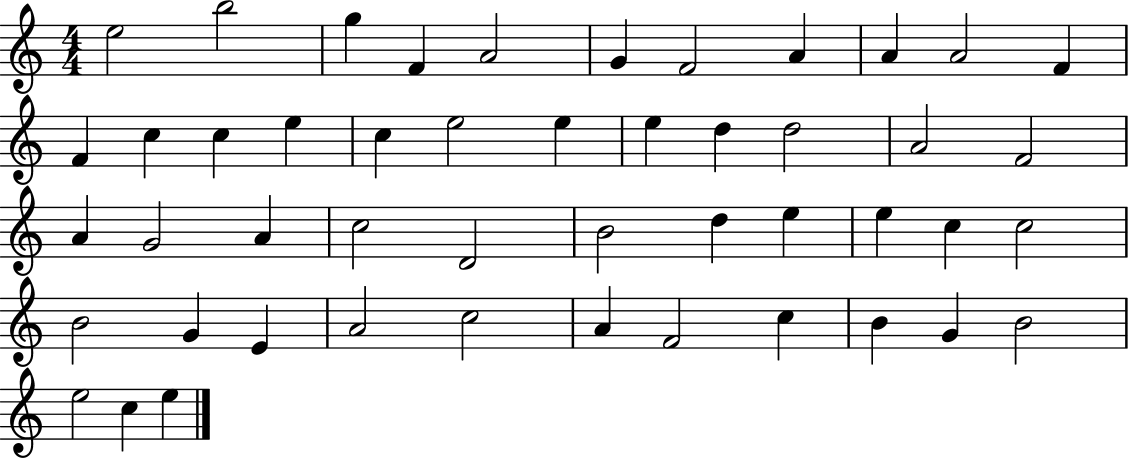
X:1
T:
M:4/4
L:1/8
K:C
e4 b4 | g2 F2 A4 | G2 F4 A2 | A2 A4 F2 |
F2 c2 c2 e2 | c2 e4 e2 | e2 d2 d4 | A4 F4 |
A2 G4 A2 | c4 D4 | B4 d2 e2 | e2 c2 c4 |
B4 G2 E2 | A4 c4 | A2 F4 c2 | B2 G2 B4 |
e4 c2 e2 |]